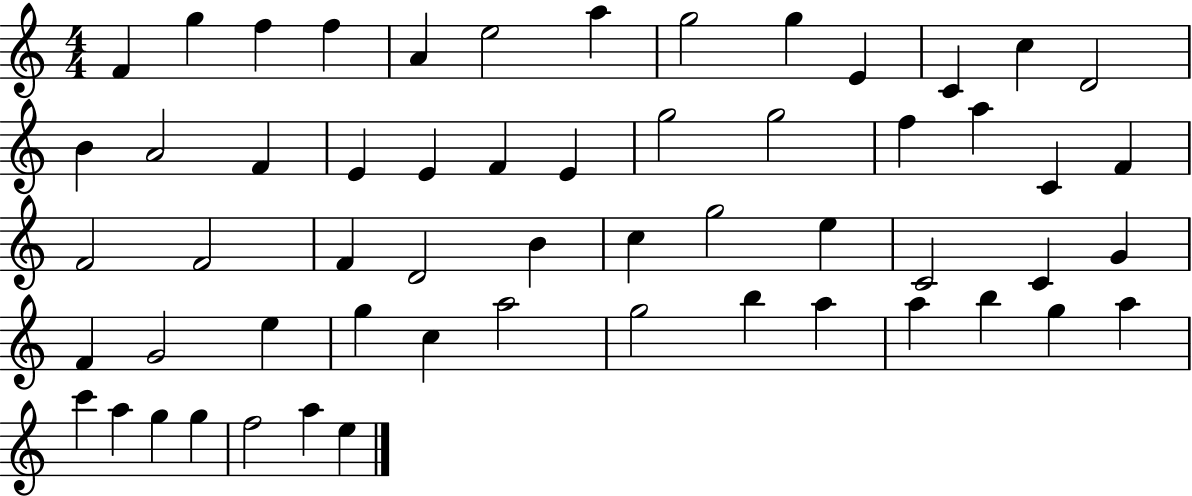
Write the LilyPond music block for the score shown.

{
  \clef treble
  \numericTimeSignature
  \time 4/4
  \key c \major
  f'4 g''4 f''4 f''4 | a'4 e''2 a''4 | g''2 g''4 e'4 | c'4 c''4 d'2 | \break b'4 a'2 f'4 | e'4 e'4 f'4 e'4 | g''2 g''2 | f''4 a''4 c'4 f'4 | \break f'2 f'2 | f'4 d'2 b'4 | c''4 g''2 e''4 | c'2 c'4 g'4 | \break f'4 g'2 e''4 | g''4 c''4 a''2 | g''2 b''4 a''4 | a''4 b''4 g''4 a''4 | \break c'''4 a''4 g''4 g''4 | f''2 a''4 e''4 | \bar "|."
}